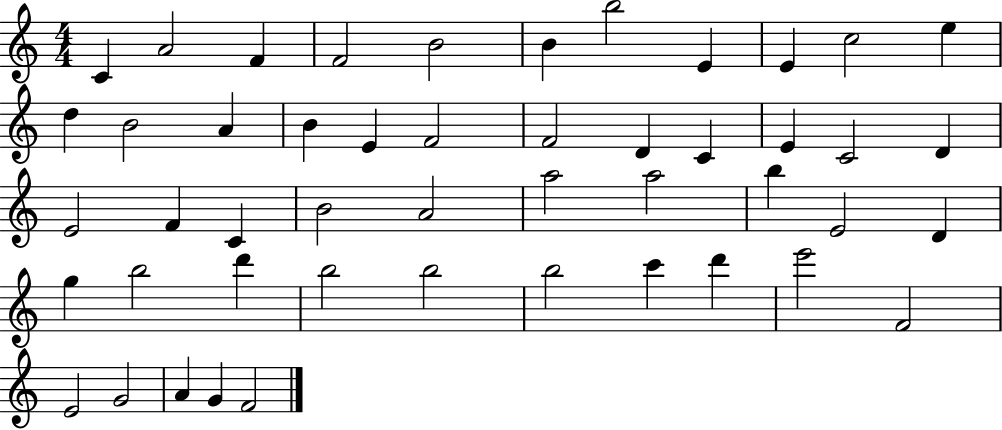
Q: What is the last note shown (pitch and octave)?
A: F4